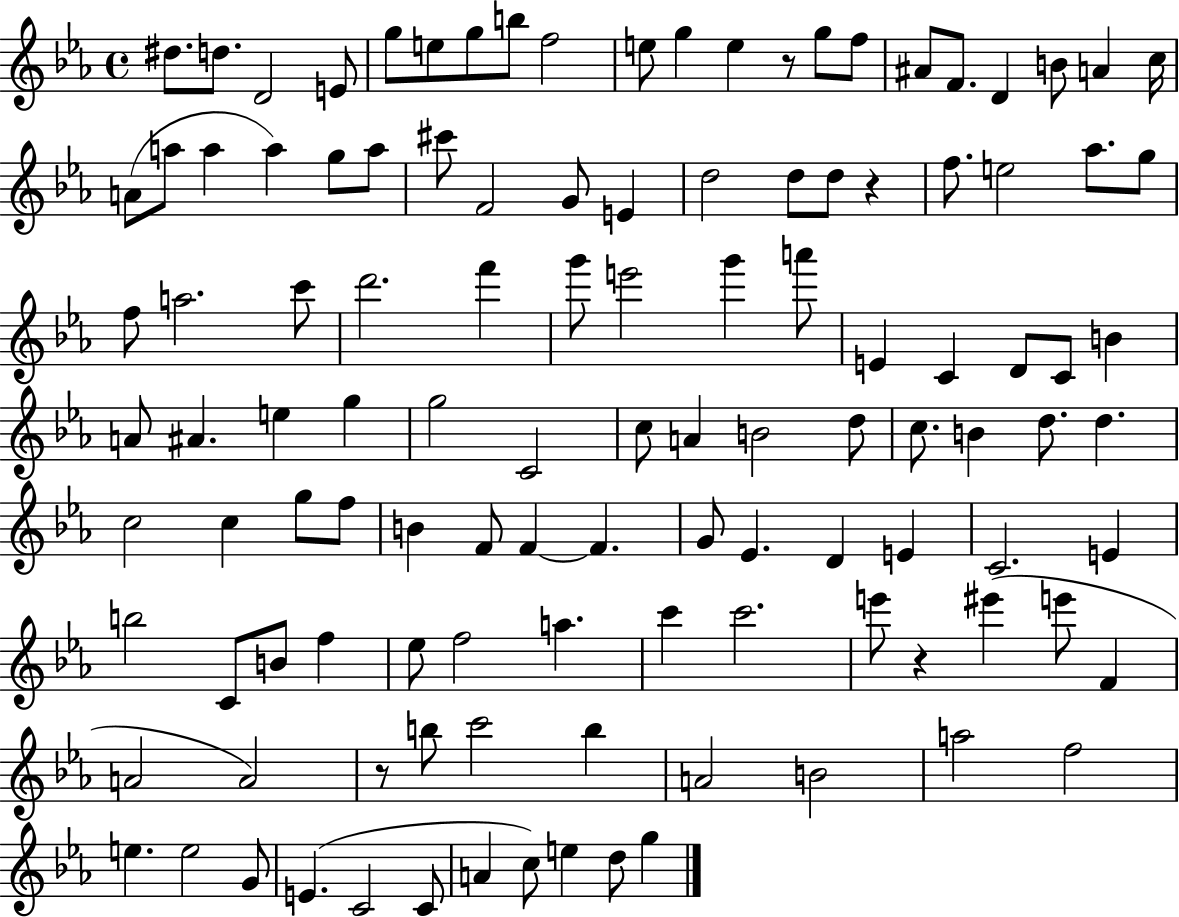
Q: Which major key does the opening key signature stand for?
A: Eb major